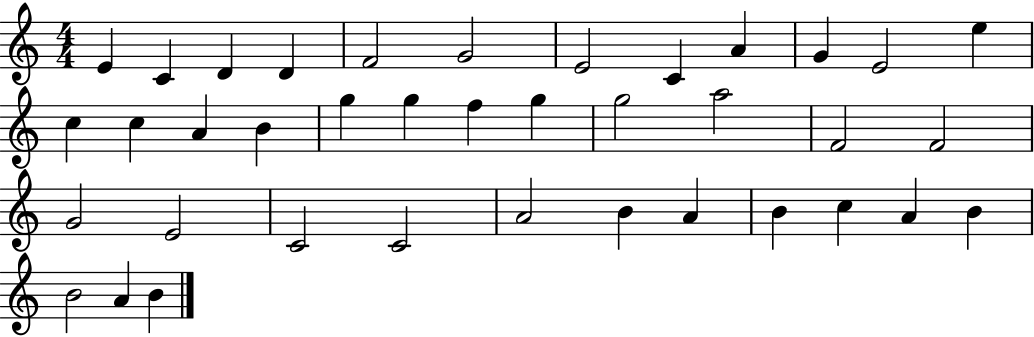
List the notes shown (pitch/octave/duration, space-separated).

E4/q C4/q D4/q D4/q F4/h G4/h E4/h C4/q A4/q G4/q E4/h E5/q C5/q C5/q A4/q B4/q G5/q G5/q F5/q G5/q G5/h A5/h F4/h F4/h G4/h E4/h C4/h C4/h A4/h B4/q A4/q B4/q C5/q A4/q B4/q B4/h A4/q B4/q